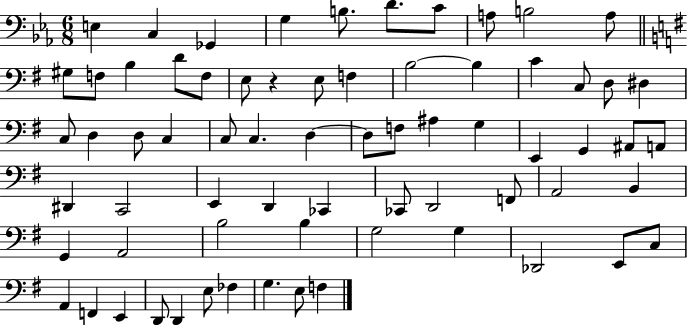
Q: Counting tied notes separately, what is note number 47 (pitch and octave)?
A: F2